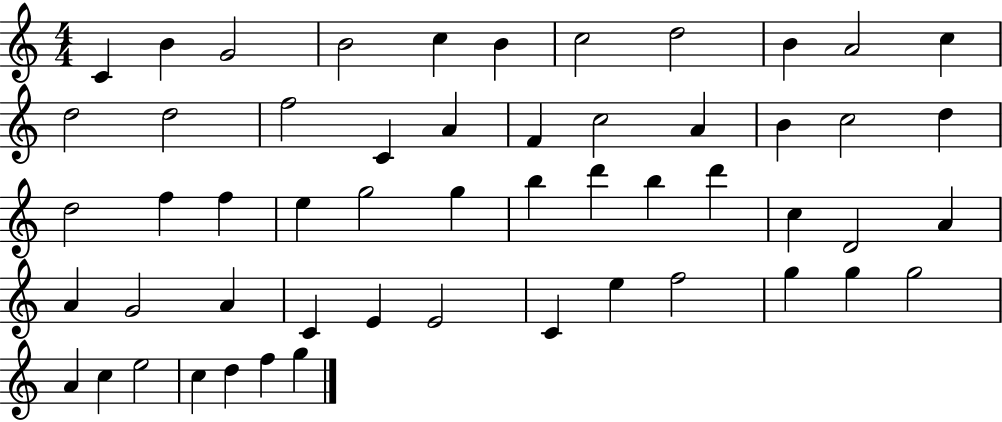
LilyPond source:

{
  \clef treble
  \numericTimeSignature
  \time 4/4
  \key c \major
  c'4 b'4 g'2 | b'2 c''4 b'4 | c''2 d''2 | b'4 a'2 c''4 | \break d''2 d''2 | f''2 c'4 a'4 | f'4 c''2 a'4 | b'4 c''2 d''4 | \break d''2 f''4 f''4 | e''4 g''2 g''4 | b''4 d'''4 b''4 d'''4 | c''4 d'2 a'4 | \break a'4 g'2 a'4 | c'4 e'4 e'2 | c'4 e''4 f''2 | g''4 g''4 g''2 | \break a'4 c''4 e''2 | c''4 d''4 f''4 g''4 | \bar "|."
}